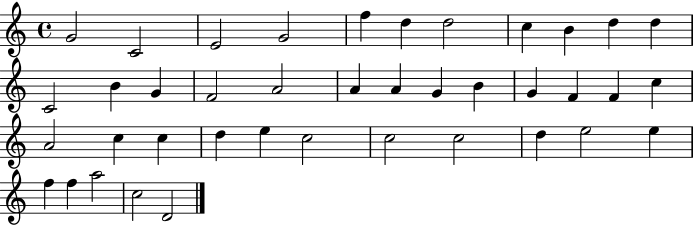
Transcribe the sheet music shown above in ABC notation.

X:1
T:
M:C
L:1/8
K:C
G4 C4 | E4 G4 | f2 d2 d4 | c2 B2 d2 d2 |
C4 B2 G2 | F4 A4 | A2 A2 G2 B2 | G2 F2 F2 c2 |
A4 c2 c2 | d2 e2 c4 | c4 c4 | d2 e4 e2 |
f2 f2 a4 | c4 D4 |]